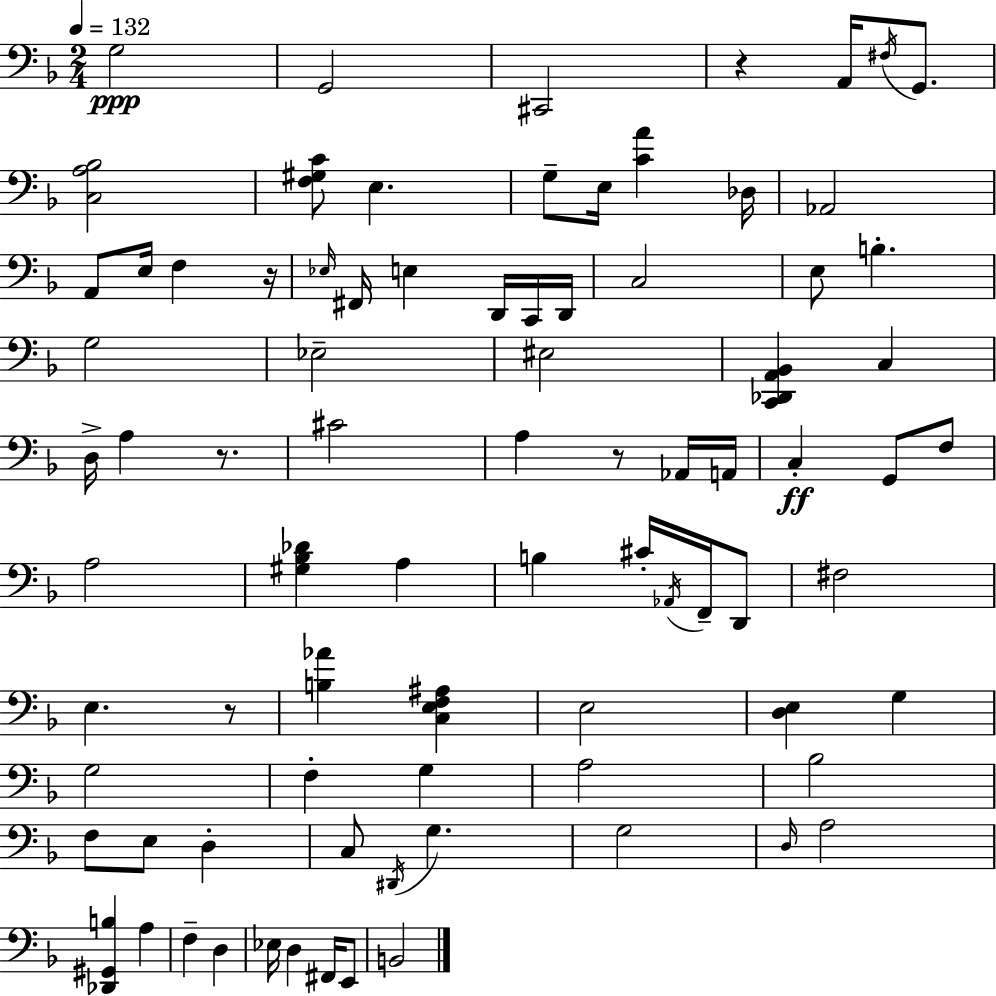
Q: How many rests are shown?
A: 5